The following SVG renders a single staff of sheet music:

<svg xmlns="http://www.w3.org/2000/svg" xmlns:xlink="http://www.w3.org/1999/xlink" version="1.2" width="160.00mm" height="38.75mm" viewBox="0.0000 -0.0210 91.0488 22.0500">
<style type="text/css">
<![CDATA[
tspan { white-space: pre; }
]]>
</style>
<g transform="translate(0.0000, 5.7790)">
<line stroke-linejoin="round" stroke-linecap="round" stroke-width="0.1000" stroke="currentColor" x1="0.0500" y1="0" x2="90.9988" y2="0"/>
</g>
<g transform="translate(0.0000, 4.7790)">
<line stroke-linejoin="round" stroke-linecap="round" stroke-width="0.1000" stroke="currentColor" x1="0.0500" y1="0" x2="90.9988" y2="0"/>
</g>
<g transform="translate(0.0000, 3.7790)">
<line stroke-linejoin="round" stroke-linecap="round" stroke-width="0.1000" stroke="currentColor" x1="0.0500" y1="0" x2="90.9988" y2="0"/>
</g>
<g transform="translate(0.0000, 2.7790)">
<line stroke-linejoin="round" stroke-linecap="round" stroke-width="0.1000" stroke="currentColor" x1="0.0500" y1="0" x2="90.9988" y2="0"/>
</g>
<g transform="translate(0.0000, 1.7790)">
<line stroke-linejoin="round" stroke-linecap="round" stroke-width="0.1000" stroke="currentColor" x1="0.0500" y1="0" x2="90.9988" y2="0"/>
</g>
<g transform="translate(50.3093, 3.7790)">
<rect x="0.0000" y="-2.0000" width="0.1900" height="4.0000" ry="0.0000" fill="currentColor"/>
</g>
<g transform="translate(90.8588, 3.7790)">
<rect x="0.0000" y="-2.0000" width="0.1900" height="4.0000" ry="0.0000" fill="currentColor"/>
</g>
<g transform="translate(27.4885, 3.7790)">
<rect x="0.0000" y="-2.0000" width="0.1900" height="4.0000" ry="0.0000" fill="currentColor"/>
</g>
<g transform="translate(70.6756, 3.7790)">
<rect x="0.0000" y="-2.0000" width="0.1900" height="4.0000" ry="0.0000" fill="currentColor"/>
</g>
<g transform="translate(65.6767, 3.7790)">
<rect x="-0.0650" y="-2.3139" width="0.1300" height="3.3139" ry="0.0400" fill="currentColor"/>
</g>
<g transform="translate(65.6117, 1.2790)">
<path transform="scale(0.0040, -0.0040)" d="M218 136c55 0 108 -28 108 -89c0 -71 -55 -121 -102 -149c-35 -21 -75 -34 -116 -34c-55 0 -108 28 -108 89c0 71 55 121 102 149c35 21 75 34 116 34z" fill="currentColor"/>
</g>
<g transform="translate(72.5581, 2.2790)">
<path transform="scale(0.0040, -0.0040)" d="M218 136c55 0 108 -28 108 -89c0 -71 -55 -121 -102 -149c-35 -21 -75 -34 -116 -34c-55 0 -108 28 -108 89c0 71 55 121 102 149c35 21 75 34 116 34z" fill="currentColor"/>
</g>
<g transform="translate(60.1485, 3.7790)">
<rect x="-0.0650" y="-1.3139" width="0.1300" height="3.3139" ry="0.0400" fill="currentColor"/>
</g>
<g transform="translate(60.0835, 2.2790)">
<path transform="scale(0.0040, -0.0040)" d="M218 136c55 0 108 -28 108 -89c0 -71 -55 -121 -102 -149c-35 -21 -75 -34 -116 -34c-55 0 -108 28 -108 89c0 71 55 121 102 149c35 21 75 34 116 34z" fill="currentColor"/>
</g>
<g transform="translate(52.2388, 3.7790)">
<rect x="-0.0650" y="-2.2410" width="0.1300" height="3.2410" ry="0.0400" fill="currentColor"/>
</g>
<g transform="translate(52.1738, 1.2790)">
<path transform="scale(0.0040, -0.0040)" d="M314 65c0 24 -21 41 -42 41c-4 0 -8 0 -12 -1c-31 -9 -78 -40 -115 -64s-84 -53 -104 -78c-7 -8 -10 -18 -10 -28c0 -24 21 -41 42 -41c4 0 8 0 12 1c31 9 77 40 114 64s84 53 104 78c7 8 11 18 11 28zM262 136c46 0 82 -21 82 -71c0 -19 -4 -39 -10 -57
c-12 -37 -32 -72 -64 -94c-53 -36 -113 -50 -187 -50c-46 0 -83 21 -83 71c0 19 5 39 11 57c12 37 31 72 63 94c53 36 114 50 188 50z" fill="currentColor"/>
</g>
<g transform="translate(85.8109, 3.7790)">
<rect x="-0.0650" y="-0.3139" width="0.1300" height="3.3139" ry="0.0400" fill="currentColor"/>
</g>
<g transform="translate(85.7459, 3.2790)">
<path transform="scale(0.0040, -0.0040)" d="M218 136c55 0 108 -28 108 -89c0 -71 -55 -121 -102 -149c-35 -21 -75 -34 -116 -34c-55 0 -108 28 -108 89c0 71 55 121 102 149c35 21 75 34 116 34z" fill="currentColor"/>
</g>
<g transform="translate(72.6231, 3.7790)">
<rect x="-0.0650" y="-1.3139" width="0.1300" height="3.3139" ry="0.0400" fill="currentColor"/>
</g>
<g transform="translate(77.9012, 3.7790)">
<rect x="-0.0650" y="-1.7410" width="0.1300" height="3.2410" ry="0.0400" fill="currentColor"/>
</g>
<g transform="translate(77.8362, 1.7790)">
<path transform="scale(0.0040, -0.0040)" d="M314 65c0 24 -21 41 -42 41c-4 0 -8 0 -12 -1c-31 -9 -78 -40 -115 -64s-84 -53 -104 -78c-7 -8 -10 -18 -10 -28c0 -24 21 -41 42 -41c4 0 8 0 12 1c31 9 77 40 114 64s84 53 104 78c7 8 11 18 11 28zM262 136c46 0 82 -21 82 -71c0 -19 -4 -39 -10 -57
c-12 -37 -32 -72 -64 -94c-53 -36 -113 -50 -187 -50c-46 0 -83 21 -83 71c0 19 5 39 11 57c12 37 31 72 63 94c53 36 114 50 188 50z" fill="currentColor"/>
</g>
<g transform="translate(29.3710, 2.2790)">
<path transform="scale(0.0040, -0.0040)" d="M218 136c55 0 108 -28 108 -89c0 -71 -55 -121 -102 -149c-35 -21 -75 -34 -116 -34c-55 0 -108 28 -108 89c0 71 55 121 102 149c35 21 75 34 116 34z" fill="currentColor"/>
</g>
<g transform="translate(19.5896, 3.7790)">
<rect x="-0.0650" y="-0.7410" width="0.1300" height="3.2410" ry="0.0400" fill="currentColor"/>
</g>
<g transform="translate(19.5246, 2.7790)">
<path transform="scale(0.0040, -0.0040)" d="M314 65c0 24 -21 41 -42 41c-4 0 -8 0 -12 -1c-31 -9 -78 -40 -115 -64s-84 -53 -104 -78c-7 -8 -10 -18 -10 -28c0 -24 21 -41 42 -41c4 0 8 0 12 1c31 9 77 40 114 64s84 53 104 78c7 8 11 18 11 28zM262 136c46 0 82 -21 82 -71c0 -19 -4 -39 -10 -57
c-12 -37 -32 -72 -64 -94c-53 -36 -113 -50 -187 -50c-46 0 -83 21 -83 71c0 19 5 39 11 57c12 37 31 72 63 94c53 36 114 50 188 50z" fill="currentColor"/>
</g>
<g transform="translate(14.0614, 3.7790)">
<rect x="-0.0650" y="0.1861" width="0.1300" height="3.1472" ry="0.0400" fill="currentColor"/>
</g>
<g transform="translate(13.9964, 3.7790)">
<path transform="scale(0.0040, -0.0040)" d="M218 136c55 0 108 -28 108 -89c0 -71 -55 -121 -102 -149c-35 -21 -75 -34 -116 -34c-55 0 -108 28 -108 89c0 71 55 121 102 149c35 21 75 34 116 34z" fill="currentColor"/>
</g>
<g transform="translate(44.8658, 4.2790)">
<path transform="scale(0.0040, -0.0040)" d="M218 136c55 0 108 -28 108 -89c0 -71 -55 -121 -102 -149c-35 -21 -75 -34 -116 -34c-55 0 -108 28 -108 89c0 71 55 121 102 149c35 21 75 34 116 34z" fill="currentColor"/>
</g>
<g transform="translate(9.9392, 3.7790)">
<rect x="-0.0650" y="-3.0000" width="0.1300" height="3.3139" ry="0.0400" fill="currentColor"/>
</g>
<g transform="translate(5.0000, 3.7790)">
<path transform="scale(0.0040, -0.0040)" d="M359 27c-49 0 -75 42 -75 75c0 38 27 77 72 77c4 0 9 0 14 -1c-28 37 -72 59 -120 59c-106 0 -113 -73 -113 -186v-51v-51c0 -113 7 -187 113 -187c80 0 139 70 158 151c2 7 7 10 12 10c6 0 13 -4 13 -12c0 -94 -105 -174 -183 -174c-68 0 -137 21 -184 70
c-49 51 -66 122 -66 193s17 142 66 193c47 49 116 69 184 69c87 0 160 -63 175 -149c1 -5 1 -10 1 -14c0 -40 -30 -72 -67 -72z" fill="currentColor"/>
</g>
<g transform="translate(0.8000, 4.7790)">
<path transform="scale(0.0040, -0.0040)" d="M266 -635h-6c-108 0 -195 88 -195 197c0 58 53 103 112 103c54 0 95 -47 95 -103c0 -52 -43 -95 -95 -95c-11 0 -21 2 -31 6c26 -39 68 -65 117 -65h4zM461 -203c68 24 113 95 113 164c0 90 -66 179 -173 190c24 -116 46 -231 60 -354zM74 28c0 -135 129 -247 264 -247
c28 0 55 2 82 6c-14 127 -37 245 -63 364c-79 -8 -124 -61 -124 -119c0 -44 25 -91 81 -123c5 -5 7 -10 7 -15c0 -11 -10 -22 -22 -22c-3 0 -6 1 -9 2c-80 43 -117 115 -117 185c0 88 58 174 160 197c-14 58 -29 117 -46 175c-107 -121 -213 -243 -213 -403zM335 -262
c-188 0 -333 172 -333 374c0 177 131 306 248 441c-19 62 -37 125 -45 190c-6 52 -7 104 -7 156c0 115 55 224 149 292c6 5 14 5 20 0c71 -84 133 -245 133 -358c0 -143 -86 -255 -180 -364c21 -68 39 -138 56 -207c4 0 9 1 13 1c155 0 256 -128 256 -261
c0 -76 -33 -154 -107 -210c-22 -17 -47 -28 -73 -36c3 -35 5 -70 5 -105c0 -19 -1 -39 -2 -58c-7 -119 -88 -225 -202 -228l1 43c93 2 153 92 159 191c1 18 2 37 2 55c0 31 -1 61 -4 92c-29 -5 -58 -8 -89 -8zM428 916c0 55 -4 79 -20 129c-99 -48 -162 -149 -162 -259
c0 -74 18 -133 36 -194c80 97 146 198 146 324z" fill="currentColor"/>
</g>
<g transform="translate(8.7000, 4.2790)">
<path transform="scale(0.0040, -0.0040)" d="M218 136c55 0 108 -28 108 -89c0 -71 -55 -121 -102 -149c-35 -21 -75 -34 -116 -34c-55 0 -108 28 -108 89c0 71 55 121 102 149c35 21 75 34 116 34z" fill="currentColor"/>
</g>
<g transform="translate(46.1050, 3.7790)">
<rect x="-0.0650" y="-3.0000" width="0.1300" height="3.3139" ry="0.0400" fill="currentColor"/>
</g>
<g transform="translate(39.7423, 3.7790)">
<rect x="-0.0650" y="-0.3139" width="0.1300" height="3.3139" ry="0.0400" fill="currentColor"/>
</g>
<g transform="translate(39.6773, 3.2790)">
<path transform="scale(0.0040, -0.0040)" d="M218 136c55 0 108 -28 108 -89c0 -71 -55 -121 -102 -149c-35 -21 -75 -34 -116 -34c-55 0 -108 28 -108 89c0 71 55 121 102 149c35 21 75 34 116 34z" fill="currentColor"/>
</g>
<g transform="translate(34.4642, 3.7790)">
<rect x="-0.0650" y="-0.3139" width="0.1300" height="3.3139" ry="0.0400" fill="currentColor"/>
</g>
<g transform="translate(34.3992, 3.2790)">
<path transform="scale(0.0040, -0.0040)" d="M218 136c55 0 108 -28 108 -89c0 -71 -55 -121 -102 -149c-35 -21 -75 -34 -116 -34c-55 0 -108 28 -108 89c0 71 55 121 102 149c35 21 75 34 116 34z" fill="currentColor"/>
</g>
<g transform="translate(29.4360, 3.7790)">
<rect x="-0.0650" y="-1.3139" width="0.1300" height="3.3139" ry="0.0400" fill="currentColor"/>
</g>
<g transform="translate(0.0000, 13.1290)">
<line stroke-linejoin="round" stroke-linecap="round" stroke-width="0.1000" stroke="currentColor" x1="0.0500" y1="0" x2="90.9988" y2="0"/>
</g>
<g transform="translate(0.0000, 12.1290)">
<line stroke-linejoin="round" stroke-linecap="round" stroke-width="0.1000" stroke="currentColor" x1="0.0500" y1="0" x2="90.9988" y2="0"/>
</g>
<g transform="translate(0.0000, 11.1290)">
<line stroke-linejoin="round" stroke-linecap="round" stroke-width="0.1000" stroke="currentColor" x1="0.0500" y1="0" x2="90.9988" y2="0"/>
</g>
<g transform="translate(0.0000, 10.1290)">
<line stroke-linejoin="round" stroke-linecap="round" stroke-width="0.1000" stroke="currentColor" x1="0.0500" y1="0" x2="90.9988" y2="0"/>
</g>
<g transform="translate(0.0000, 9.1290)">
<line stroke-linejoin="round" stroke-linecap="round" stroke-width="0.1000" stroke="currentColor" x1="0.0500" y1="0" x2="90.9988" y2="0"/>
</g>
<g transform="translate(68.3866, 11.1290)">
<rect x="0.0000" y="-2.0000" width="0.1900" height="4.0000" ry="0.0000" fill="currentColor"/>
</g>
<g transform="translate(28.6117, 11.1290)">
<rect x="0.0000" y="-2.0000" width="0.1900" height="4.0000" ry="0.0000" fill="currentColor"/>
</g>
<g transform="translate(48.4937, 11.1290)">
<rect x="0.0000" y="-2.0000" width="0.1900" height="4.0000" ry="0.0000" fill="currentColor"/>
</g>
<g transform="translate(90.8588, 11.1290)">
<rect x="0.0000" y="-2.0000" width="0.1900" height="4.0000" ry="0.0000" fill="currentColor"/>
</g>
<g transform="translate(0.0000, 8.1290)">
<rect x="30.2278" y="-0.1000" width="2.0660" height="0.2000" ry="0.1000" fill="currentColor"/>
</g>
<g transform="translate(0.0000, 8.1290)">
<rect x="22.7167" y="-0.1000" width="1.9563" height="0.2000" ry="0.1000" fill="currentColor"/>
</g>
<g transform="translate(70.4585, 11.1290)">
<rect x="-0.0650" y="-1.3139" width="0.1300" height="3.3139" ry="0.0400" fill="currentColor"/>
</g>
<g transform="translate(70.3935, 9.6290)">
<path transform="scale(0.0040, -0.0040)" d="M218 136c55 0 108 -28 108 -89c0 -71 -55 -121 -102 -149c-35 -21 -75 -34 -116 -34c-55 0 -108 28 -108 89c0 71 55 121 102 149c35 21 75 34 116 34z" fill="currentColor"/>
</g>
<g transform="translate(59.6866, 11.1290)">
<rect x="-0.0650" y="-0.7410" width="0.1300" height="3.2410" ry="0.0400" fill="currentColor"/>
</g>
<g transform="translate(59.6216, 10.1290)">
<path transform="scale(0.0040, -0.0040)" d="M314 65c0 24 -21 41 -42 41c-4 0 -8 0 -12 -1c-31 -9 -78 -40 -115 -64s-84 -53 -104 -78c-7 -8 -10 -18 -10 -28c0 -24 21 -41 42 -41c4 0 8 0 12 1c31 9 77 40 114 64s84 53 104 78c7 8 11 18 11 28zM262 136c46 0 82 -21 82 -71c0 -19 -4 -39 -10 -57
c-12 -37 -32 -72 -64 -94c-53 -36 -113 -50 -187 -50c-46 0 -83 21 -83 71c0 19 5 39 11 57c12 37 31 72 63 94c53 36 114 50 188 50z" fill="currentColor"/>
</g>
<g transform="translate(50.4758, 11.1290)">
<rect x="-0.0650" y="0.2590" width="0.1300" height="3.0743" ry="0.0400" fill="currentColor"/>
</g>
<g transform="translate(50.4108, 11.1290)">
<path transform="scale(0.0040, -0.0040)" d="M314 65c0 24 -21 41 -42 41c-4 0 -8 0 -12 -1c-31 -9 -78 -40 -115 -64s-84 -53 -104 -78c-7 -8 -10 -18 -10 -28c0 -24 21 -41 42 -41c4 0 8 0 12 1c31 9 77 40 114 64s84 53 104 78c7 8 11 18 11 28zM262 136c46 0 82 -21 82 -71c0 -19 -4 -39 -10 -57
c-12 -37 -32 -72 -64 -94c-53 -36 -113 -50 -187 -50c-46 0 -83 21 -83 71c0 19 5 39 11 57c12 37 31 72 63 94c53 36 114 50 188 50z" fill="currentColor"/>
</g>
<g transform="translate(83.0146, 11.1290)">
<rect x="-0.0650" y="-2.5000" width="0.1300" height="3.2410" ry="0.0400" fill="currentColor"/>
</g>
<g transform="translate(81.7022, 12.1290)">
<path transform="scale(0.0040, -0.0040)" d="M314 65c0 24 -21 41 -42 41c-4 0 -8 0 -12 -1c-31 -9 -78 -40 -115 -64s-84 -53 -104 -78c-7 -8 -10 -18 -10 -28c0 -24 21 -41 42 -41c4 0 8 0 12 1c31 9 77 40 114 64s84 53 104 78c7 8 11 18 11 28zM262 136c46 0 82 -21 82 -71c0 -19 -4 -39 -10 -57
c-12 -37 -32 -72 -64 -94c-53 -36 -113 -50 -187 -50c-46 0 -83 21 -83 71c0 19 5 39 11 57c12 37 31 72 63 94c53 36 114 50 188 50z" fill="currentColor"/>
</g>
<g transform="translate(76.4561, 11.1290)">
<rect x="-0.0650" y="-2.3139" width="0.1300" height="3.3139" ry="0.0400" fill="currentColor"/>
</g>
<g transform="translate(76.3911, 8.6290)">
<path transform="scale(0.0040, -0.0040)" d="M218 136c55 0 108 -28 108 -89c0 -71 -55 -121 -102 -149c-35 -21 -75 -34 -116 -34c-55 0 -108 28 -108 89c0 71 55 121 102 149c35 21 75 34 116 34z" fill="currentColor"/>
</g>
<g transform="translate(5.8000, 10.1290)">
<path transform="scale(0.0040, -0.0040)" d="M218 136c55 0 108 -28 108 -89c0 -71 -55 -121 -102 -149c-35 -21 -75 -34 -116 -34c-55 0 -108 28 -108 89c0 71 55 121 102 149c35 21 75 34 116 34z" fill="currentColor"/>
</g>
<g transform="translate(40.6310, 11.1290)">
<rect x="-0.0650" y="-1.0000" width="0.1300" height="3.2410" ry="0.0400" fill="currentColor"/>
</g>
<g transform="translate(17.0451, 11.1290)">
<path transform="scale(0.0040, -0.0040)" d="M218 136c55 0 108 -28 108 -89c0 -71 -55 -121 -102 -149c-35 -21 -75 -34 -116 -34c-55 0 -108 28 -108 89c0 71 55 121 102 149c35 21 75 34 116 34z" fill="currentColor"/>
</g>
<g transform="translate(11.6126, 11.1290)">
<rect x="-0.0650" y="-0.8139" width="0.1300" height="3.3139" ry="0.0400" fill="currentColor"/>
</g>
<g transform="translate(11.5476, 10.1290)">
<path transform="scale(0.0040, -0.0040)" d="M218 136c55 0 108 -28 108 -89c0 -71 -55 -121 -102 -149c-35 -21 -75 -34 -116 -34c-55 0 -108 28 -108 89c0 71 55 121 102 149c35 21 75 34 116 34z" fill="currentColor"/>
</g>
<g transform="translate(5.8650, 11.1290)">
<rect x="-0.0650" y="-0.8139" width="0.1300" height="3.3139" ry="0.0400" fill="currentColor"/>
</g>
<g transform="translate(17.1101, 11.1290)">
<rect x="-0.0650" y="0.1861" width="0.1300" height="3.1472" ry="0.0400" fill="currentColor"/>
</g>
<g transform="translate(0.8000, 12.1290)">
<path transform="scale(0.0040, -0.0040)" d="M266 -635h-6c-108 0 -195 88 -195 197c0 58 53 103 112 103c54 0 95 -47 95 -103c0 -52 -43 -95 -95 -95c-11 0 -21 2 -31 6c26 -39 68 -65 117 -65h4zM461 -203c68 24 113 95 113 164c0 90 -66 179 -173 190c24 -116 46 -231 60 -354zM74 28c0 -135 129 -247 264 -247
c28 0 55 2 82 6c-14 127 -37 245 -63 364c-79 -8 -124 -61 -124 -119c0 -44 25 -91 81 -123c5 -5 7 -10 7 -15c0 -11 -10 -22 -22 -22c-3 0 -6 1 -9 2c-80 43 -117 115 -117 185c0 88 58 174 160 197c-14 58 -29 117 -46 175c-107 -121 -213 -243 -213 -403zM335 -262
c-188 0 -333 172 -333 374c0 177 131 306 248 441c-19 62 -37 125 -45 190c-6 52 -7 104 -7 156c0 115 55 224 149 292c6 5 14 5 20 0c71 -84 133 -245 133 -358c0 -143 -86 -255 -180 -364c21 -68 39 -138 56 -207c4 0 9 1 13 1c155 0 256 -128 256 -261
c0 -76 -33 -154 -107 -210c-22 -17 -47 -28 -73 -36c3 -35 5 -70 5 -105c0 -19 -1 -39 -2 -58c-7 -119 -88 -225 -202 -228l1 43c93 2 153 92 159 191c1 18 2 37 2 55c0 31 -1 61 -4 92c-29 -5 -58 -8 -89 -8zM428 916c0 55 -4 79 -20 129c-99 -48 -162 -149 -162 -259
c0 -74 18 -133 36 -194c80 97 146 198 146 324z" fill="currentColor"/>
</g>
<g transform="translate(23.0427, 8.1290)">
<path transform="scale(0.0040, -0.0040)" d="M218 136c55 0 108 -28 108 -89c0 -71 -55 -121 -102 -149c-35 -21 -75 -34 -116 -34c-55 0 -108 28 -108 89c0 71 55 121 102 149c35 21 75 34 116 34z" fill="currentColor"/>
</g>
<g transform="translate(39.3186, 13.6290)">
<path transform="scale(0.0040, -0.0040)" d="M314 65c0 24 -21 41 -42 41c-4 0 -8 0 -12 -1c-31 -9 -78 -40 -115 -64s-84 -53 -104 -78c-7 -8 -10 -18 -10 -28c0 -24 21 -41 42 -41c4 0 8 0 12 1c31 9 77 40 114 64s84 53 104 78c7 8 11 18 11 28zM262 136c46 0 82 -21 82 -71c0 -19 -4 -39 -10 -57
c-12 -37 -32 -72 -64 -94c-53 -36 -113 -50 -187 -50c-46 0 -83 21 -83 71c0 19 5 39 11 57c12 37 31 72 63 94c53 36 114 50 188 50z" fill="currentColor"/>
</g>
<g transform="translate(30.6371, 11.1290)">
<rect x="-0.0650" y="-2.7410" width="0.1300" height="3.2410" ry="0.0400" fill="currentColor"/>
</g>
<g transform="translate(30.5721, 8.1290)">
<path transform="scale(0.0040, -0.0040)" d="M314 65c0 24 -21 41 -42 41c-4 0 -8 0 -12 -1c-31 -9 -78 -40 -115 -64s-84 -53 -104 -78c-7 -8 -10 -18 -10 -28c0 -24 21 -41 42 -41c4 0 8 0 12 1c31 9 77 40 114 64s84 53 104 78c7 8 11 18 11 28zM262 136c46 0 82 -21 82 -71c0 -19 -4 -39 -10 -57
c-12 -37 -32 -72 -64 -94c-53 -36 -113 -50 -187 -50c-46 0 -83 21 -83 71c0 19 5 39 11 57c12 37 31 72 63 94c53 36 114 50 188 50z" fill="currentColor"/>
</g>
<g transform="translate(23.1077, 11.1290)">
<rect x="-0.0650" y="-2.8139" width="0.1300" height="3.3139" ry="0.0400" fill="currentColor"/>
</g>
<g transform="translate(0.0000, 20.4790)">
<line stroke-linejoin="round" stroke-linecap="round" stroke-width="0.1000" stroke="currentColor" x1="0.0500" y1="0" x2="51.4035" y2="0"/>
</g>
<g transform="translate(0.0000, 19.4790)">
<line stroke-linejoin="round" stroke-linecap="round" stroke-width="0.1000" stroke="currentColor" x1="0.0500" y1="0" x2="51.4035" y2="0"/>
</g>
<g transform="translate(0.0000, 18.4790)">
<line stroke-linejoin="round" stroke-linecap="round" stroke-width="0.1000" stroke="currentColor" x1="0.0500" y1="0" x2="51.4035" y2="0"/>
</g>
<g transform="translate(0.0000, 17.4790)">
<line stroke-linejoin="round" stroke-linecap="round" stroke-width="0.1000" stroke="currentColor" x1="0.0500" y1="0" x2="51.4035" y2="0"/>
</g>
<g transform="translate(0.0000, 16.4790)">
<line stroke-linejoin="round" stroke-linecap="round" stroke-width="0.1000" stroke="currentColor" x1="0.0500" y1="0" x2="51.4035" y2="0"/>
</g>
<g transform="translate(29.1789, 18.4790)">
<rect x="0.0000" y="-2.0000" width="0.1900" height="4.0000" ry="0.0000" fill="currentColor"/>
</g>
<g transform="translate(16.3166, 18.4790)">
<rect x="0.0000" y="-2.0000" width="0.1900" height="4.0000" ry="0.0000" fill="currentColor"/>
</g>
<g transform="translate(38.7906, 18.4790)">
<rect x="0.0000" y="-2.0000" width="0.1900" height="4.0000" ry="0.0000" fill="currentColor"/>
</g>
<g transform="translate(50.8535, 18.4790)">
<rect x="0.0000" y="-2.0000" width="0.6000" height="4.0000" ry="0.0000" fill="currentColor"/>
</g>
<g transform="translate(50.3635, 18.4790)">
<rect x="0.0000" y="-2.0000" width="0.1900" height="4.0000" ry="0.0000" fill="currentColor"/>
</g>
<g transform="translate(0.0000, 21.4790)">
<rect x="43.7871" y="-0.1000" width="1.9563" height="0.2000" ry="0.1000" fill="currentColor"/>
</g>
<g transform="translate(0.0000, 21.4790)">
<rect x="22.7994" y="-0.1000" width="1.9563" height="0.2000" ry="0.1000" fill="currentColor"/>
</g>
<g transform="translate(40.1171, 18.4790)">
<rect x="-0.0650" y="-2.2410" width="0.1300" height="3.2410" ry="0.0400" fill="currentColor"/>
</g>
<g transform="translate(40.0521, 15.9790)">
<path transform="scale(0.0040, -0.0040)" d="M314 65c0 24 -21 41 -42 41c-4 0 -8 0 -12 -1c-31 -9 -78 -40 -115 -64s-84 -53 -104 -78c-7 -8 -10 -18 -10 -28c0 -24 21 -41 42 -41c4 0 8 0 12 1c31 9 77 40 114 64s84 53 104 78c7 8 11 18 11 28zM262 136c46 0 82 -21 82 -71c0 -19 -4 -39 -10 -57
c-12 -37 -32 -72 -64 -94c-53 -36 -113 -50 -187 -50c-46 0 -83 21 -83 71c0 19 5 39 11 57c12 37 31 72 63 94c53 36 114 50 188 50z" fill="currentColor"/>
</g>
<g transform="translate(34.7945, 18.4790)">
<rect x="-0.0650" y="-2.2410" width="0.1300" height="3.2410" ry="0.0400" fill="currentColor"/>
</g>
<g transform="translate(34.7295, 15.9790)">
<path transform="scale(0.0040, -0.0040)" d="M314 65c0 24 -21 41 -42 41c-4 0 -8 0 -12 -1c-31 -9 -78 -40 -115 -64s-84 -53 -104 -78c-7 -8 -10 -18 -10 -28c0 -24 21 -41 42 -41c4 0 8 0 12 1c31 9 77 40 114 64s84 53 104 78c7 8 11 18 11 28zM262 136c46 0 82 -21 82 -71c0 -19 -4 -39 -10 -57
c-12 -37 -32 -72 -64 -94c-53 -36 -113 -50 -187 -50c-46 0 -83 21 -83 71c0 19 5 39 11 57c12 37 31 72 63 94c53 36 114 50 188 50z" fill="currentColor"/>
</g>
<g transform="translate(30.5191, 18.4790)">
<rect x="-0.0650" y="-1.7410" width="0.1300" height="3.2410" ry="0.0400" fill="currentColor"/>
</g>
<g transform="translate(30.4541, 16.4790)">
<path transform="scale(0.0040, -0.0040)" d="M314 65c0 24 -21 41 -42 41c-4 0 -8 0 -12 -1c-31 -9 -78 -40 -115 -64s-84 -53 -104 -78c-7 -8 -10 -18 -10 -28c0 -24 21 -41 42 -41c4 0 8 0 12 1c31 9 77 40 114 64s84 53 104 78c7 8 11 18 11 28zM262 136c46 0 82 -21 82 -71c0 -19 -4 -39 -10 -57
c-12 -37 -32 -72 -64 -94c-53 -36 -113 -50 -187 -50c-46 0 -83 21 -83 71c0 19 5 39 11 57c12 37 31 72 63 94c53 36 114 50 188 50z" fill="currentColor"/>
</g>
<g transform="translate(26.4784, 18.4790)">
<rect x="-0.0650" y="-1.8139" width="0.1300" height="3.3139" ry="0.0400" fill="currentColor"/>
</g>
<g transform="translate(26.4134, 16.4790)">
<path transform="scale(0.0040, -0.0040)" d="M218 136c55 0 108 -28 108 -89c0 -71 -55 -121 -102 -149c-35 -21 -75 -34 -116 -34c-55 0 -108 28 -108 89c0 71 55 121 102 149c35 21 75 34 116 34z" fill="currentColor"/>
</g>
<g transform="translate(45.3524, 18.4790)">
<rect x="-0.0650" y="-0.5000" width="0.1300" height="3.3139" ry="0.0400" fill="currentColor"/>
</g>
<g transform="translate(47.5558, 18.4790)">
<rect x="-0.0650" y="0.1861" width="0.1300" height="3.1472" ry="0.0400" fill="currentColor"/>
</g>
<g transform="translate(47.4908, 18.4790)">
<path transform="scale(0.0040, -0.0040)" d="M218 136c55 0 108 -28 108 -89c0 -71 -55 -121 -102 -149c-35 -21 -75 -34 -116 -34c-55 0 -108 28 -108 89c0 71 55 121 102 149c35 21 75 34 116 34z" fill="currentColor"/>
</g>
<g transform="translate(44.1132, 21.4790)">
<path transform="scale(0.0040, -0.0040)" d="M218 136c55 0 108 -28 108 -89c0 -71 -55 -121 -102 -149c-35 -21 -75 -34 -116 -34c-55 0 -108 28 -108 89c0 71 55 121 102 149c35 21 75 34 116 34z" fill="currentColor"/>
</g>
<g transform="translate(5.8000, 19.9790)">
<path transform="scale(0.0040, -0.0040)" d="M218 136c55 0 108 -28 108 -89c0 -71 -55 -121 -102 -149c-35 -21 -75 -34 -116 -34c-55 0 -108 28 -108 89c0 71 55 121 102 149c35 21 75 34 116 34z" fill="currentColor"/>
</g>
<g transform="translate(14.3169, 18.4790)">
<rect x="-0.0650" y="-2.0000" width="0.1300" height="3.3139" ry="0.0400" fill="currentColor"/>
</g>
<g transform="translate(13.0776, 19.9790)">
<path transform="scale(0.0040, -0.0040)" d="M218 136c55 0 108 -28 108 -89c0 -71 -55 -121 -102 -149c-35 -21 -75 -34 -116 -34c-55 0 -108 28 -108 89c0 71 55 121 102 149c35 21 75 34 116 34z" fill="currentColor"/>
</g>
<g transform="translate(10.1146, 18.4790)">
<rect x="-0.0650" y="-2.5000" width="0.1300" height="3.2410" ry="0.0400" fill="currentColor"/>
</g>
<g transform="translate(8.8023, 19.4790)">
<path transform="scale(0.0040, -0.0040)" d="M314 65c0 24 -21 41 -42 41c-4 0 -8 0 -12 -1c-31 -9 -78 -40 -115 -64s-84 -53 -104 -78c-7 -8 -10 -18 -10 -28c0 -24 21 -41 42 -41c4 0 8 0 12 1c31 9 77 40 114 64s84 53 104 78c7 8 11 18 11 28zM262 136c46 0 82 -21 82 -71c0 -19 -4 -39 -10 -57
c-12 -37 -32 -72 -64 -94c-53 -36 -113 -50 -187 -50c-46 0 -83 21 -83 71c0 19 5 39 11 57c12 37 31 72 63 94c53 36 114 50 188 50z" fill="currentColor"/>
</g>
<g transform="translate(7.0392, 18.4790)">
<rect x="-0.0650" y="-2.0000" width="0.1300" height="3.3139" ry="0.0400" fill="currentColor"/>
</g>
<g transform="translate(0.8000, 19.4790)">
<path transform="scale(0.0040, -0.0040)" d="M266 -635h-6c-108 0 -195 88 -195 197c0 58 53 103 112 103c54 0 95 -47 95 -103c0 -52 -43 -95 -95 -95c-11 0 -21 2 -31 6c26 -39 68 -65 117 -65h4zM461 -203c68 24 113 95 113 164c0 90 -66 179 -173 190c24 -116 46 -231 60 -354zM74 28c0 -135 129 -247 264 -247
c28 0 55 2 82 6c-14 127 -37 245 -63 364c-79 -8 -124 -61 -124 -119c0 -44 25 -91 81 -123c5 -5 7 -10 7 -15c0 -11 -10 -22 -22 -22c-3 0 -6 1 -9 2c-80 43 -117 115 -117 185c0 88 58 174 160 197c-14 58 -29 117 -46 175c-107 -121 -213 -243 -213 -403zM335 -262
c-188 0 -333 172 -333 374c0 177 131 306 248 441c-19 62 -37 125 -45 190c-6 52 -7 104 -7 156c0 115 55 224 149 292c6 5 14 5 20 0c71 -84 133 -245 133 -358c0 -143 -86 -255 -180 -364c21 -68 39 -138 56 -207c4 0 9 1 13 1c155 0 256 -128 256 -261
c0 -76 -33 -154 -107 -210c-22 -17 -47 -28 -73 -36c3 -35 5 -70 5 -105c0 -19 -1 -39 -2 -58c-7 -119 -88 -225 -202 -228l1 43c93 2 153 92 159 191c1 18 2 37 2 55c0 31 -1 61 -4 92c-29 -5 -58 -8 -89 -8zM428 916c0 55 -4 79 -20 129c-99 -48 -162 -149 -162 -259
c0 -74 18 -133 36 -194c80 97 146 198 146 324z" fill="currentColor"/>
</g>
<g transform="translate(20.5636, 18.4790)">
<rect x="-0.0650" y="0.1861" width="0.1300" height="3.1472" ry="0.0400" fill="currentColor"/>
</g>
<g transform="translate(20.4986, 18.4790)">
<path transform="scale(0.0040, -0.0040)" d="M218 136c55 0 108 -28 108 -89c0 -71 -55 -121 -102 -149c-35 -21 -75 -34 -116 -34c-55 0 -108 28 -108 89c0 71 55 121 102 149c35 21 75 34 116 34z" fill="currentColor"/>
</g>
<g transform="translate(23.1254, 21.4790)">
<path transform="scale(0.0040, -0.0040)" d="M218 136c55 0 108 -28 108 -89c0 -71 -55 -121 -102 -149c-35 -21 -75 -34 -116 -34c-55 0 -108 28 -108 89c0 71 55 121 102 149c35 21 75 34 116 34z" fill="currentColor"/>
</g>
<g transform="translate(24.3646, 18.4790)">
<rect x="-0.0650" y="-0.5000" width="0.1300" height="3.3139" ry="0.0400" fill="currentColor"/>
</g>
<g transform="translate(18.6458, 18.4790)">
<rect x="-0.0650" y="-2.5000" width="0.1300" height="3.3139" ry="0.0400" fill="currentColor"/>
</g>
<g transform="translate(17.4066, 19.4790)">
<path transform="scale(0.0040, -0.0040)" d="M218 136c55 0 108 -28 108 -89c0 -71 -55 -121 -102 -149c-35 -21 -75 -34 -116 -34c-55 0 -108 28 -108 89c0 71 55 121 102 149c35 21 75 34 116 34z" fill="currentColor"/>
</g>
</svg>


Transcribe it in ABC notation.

X:1
T:
M:C
L:1/8
K:C
A2 B2 d4 | e2 c2 c2 A2 | g4 e2 g2 | e2 f4 c2 |
d2 d2 B2 a2 | a4 D4 | B4 d4 | e2 g2 G4 |
F2 G4 F2 | G2 B2 C2 f2 | f4 g4 | g4 C2 B2 |]